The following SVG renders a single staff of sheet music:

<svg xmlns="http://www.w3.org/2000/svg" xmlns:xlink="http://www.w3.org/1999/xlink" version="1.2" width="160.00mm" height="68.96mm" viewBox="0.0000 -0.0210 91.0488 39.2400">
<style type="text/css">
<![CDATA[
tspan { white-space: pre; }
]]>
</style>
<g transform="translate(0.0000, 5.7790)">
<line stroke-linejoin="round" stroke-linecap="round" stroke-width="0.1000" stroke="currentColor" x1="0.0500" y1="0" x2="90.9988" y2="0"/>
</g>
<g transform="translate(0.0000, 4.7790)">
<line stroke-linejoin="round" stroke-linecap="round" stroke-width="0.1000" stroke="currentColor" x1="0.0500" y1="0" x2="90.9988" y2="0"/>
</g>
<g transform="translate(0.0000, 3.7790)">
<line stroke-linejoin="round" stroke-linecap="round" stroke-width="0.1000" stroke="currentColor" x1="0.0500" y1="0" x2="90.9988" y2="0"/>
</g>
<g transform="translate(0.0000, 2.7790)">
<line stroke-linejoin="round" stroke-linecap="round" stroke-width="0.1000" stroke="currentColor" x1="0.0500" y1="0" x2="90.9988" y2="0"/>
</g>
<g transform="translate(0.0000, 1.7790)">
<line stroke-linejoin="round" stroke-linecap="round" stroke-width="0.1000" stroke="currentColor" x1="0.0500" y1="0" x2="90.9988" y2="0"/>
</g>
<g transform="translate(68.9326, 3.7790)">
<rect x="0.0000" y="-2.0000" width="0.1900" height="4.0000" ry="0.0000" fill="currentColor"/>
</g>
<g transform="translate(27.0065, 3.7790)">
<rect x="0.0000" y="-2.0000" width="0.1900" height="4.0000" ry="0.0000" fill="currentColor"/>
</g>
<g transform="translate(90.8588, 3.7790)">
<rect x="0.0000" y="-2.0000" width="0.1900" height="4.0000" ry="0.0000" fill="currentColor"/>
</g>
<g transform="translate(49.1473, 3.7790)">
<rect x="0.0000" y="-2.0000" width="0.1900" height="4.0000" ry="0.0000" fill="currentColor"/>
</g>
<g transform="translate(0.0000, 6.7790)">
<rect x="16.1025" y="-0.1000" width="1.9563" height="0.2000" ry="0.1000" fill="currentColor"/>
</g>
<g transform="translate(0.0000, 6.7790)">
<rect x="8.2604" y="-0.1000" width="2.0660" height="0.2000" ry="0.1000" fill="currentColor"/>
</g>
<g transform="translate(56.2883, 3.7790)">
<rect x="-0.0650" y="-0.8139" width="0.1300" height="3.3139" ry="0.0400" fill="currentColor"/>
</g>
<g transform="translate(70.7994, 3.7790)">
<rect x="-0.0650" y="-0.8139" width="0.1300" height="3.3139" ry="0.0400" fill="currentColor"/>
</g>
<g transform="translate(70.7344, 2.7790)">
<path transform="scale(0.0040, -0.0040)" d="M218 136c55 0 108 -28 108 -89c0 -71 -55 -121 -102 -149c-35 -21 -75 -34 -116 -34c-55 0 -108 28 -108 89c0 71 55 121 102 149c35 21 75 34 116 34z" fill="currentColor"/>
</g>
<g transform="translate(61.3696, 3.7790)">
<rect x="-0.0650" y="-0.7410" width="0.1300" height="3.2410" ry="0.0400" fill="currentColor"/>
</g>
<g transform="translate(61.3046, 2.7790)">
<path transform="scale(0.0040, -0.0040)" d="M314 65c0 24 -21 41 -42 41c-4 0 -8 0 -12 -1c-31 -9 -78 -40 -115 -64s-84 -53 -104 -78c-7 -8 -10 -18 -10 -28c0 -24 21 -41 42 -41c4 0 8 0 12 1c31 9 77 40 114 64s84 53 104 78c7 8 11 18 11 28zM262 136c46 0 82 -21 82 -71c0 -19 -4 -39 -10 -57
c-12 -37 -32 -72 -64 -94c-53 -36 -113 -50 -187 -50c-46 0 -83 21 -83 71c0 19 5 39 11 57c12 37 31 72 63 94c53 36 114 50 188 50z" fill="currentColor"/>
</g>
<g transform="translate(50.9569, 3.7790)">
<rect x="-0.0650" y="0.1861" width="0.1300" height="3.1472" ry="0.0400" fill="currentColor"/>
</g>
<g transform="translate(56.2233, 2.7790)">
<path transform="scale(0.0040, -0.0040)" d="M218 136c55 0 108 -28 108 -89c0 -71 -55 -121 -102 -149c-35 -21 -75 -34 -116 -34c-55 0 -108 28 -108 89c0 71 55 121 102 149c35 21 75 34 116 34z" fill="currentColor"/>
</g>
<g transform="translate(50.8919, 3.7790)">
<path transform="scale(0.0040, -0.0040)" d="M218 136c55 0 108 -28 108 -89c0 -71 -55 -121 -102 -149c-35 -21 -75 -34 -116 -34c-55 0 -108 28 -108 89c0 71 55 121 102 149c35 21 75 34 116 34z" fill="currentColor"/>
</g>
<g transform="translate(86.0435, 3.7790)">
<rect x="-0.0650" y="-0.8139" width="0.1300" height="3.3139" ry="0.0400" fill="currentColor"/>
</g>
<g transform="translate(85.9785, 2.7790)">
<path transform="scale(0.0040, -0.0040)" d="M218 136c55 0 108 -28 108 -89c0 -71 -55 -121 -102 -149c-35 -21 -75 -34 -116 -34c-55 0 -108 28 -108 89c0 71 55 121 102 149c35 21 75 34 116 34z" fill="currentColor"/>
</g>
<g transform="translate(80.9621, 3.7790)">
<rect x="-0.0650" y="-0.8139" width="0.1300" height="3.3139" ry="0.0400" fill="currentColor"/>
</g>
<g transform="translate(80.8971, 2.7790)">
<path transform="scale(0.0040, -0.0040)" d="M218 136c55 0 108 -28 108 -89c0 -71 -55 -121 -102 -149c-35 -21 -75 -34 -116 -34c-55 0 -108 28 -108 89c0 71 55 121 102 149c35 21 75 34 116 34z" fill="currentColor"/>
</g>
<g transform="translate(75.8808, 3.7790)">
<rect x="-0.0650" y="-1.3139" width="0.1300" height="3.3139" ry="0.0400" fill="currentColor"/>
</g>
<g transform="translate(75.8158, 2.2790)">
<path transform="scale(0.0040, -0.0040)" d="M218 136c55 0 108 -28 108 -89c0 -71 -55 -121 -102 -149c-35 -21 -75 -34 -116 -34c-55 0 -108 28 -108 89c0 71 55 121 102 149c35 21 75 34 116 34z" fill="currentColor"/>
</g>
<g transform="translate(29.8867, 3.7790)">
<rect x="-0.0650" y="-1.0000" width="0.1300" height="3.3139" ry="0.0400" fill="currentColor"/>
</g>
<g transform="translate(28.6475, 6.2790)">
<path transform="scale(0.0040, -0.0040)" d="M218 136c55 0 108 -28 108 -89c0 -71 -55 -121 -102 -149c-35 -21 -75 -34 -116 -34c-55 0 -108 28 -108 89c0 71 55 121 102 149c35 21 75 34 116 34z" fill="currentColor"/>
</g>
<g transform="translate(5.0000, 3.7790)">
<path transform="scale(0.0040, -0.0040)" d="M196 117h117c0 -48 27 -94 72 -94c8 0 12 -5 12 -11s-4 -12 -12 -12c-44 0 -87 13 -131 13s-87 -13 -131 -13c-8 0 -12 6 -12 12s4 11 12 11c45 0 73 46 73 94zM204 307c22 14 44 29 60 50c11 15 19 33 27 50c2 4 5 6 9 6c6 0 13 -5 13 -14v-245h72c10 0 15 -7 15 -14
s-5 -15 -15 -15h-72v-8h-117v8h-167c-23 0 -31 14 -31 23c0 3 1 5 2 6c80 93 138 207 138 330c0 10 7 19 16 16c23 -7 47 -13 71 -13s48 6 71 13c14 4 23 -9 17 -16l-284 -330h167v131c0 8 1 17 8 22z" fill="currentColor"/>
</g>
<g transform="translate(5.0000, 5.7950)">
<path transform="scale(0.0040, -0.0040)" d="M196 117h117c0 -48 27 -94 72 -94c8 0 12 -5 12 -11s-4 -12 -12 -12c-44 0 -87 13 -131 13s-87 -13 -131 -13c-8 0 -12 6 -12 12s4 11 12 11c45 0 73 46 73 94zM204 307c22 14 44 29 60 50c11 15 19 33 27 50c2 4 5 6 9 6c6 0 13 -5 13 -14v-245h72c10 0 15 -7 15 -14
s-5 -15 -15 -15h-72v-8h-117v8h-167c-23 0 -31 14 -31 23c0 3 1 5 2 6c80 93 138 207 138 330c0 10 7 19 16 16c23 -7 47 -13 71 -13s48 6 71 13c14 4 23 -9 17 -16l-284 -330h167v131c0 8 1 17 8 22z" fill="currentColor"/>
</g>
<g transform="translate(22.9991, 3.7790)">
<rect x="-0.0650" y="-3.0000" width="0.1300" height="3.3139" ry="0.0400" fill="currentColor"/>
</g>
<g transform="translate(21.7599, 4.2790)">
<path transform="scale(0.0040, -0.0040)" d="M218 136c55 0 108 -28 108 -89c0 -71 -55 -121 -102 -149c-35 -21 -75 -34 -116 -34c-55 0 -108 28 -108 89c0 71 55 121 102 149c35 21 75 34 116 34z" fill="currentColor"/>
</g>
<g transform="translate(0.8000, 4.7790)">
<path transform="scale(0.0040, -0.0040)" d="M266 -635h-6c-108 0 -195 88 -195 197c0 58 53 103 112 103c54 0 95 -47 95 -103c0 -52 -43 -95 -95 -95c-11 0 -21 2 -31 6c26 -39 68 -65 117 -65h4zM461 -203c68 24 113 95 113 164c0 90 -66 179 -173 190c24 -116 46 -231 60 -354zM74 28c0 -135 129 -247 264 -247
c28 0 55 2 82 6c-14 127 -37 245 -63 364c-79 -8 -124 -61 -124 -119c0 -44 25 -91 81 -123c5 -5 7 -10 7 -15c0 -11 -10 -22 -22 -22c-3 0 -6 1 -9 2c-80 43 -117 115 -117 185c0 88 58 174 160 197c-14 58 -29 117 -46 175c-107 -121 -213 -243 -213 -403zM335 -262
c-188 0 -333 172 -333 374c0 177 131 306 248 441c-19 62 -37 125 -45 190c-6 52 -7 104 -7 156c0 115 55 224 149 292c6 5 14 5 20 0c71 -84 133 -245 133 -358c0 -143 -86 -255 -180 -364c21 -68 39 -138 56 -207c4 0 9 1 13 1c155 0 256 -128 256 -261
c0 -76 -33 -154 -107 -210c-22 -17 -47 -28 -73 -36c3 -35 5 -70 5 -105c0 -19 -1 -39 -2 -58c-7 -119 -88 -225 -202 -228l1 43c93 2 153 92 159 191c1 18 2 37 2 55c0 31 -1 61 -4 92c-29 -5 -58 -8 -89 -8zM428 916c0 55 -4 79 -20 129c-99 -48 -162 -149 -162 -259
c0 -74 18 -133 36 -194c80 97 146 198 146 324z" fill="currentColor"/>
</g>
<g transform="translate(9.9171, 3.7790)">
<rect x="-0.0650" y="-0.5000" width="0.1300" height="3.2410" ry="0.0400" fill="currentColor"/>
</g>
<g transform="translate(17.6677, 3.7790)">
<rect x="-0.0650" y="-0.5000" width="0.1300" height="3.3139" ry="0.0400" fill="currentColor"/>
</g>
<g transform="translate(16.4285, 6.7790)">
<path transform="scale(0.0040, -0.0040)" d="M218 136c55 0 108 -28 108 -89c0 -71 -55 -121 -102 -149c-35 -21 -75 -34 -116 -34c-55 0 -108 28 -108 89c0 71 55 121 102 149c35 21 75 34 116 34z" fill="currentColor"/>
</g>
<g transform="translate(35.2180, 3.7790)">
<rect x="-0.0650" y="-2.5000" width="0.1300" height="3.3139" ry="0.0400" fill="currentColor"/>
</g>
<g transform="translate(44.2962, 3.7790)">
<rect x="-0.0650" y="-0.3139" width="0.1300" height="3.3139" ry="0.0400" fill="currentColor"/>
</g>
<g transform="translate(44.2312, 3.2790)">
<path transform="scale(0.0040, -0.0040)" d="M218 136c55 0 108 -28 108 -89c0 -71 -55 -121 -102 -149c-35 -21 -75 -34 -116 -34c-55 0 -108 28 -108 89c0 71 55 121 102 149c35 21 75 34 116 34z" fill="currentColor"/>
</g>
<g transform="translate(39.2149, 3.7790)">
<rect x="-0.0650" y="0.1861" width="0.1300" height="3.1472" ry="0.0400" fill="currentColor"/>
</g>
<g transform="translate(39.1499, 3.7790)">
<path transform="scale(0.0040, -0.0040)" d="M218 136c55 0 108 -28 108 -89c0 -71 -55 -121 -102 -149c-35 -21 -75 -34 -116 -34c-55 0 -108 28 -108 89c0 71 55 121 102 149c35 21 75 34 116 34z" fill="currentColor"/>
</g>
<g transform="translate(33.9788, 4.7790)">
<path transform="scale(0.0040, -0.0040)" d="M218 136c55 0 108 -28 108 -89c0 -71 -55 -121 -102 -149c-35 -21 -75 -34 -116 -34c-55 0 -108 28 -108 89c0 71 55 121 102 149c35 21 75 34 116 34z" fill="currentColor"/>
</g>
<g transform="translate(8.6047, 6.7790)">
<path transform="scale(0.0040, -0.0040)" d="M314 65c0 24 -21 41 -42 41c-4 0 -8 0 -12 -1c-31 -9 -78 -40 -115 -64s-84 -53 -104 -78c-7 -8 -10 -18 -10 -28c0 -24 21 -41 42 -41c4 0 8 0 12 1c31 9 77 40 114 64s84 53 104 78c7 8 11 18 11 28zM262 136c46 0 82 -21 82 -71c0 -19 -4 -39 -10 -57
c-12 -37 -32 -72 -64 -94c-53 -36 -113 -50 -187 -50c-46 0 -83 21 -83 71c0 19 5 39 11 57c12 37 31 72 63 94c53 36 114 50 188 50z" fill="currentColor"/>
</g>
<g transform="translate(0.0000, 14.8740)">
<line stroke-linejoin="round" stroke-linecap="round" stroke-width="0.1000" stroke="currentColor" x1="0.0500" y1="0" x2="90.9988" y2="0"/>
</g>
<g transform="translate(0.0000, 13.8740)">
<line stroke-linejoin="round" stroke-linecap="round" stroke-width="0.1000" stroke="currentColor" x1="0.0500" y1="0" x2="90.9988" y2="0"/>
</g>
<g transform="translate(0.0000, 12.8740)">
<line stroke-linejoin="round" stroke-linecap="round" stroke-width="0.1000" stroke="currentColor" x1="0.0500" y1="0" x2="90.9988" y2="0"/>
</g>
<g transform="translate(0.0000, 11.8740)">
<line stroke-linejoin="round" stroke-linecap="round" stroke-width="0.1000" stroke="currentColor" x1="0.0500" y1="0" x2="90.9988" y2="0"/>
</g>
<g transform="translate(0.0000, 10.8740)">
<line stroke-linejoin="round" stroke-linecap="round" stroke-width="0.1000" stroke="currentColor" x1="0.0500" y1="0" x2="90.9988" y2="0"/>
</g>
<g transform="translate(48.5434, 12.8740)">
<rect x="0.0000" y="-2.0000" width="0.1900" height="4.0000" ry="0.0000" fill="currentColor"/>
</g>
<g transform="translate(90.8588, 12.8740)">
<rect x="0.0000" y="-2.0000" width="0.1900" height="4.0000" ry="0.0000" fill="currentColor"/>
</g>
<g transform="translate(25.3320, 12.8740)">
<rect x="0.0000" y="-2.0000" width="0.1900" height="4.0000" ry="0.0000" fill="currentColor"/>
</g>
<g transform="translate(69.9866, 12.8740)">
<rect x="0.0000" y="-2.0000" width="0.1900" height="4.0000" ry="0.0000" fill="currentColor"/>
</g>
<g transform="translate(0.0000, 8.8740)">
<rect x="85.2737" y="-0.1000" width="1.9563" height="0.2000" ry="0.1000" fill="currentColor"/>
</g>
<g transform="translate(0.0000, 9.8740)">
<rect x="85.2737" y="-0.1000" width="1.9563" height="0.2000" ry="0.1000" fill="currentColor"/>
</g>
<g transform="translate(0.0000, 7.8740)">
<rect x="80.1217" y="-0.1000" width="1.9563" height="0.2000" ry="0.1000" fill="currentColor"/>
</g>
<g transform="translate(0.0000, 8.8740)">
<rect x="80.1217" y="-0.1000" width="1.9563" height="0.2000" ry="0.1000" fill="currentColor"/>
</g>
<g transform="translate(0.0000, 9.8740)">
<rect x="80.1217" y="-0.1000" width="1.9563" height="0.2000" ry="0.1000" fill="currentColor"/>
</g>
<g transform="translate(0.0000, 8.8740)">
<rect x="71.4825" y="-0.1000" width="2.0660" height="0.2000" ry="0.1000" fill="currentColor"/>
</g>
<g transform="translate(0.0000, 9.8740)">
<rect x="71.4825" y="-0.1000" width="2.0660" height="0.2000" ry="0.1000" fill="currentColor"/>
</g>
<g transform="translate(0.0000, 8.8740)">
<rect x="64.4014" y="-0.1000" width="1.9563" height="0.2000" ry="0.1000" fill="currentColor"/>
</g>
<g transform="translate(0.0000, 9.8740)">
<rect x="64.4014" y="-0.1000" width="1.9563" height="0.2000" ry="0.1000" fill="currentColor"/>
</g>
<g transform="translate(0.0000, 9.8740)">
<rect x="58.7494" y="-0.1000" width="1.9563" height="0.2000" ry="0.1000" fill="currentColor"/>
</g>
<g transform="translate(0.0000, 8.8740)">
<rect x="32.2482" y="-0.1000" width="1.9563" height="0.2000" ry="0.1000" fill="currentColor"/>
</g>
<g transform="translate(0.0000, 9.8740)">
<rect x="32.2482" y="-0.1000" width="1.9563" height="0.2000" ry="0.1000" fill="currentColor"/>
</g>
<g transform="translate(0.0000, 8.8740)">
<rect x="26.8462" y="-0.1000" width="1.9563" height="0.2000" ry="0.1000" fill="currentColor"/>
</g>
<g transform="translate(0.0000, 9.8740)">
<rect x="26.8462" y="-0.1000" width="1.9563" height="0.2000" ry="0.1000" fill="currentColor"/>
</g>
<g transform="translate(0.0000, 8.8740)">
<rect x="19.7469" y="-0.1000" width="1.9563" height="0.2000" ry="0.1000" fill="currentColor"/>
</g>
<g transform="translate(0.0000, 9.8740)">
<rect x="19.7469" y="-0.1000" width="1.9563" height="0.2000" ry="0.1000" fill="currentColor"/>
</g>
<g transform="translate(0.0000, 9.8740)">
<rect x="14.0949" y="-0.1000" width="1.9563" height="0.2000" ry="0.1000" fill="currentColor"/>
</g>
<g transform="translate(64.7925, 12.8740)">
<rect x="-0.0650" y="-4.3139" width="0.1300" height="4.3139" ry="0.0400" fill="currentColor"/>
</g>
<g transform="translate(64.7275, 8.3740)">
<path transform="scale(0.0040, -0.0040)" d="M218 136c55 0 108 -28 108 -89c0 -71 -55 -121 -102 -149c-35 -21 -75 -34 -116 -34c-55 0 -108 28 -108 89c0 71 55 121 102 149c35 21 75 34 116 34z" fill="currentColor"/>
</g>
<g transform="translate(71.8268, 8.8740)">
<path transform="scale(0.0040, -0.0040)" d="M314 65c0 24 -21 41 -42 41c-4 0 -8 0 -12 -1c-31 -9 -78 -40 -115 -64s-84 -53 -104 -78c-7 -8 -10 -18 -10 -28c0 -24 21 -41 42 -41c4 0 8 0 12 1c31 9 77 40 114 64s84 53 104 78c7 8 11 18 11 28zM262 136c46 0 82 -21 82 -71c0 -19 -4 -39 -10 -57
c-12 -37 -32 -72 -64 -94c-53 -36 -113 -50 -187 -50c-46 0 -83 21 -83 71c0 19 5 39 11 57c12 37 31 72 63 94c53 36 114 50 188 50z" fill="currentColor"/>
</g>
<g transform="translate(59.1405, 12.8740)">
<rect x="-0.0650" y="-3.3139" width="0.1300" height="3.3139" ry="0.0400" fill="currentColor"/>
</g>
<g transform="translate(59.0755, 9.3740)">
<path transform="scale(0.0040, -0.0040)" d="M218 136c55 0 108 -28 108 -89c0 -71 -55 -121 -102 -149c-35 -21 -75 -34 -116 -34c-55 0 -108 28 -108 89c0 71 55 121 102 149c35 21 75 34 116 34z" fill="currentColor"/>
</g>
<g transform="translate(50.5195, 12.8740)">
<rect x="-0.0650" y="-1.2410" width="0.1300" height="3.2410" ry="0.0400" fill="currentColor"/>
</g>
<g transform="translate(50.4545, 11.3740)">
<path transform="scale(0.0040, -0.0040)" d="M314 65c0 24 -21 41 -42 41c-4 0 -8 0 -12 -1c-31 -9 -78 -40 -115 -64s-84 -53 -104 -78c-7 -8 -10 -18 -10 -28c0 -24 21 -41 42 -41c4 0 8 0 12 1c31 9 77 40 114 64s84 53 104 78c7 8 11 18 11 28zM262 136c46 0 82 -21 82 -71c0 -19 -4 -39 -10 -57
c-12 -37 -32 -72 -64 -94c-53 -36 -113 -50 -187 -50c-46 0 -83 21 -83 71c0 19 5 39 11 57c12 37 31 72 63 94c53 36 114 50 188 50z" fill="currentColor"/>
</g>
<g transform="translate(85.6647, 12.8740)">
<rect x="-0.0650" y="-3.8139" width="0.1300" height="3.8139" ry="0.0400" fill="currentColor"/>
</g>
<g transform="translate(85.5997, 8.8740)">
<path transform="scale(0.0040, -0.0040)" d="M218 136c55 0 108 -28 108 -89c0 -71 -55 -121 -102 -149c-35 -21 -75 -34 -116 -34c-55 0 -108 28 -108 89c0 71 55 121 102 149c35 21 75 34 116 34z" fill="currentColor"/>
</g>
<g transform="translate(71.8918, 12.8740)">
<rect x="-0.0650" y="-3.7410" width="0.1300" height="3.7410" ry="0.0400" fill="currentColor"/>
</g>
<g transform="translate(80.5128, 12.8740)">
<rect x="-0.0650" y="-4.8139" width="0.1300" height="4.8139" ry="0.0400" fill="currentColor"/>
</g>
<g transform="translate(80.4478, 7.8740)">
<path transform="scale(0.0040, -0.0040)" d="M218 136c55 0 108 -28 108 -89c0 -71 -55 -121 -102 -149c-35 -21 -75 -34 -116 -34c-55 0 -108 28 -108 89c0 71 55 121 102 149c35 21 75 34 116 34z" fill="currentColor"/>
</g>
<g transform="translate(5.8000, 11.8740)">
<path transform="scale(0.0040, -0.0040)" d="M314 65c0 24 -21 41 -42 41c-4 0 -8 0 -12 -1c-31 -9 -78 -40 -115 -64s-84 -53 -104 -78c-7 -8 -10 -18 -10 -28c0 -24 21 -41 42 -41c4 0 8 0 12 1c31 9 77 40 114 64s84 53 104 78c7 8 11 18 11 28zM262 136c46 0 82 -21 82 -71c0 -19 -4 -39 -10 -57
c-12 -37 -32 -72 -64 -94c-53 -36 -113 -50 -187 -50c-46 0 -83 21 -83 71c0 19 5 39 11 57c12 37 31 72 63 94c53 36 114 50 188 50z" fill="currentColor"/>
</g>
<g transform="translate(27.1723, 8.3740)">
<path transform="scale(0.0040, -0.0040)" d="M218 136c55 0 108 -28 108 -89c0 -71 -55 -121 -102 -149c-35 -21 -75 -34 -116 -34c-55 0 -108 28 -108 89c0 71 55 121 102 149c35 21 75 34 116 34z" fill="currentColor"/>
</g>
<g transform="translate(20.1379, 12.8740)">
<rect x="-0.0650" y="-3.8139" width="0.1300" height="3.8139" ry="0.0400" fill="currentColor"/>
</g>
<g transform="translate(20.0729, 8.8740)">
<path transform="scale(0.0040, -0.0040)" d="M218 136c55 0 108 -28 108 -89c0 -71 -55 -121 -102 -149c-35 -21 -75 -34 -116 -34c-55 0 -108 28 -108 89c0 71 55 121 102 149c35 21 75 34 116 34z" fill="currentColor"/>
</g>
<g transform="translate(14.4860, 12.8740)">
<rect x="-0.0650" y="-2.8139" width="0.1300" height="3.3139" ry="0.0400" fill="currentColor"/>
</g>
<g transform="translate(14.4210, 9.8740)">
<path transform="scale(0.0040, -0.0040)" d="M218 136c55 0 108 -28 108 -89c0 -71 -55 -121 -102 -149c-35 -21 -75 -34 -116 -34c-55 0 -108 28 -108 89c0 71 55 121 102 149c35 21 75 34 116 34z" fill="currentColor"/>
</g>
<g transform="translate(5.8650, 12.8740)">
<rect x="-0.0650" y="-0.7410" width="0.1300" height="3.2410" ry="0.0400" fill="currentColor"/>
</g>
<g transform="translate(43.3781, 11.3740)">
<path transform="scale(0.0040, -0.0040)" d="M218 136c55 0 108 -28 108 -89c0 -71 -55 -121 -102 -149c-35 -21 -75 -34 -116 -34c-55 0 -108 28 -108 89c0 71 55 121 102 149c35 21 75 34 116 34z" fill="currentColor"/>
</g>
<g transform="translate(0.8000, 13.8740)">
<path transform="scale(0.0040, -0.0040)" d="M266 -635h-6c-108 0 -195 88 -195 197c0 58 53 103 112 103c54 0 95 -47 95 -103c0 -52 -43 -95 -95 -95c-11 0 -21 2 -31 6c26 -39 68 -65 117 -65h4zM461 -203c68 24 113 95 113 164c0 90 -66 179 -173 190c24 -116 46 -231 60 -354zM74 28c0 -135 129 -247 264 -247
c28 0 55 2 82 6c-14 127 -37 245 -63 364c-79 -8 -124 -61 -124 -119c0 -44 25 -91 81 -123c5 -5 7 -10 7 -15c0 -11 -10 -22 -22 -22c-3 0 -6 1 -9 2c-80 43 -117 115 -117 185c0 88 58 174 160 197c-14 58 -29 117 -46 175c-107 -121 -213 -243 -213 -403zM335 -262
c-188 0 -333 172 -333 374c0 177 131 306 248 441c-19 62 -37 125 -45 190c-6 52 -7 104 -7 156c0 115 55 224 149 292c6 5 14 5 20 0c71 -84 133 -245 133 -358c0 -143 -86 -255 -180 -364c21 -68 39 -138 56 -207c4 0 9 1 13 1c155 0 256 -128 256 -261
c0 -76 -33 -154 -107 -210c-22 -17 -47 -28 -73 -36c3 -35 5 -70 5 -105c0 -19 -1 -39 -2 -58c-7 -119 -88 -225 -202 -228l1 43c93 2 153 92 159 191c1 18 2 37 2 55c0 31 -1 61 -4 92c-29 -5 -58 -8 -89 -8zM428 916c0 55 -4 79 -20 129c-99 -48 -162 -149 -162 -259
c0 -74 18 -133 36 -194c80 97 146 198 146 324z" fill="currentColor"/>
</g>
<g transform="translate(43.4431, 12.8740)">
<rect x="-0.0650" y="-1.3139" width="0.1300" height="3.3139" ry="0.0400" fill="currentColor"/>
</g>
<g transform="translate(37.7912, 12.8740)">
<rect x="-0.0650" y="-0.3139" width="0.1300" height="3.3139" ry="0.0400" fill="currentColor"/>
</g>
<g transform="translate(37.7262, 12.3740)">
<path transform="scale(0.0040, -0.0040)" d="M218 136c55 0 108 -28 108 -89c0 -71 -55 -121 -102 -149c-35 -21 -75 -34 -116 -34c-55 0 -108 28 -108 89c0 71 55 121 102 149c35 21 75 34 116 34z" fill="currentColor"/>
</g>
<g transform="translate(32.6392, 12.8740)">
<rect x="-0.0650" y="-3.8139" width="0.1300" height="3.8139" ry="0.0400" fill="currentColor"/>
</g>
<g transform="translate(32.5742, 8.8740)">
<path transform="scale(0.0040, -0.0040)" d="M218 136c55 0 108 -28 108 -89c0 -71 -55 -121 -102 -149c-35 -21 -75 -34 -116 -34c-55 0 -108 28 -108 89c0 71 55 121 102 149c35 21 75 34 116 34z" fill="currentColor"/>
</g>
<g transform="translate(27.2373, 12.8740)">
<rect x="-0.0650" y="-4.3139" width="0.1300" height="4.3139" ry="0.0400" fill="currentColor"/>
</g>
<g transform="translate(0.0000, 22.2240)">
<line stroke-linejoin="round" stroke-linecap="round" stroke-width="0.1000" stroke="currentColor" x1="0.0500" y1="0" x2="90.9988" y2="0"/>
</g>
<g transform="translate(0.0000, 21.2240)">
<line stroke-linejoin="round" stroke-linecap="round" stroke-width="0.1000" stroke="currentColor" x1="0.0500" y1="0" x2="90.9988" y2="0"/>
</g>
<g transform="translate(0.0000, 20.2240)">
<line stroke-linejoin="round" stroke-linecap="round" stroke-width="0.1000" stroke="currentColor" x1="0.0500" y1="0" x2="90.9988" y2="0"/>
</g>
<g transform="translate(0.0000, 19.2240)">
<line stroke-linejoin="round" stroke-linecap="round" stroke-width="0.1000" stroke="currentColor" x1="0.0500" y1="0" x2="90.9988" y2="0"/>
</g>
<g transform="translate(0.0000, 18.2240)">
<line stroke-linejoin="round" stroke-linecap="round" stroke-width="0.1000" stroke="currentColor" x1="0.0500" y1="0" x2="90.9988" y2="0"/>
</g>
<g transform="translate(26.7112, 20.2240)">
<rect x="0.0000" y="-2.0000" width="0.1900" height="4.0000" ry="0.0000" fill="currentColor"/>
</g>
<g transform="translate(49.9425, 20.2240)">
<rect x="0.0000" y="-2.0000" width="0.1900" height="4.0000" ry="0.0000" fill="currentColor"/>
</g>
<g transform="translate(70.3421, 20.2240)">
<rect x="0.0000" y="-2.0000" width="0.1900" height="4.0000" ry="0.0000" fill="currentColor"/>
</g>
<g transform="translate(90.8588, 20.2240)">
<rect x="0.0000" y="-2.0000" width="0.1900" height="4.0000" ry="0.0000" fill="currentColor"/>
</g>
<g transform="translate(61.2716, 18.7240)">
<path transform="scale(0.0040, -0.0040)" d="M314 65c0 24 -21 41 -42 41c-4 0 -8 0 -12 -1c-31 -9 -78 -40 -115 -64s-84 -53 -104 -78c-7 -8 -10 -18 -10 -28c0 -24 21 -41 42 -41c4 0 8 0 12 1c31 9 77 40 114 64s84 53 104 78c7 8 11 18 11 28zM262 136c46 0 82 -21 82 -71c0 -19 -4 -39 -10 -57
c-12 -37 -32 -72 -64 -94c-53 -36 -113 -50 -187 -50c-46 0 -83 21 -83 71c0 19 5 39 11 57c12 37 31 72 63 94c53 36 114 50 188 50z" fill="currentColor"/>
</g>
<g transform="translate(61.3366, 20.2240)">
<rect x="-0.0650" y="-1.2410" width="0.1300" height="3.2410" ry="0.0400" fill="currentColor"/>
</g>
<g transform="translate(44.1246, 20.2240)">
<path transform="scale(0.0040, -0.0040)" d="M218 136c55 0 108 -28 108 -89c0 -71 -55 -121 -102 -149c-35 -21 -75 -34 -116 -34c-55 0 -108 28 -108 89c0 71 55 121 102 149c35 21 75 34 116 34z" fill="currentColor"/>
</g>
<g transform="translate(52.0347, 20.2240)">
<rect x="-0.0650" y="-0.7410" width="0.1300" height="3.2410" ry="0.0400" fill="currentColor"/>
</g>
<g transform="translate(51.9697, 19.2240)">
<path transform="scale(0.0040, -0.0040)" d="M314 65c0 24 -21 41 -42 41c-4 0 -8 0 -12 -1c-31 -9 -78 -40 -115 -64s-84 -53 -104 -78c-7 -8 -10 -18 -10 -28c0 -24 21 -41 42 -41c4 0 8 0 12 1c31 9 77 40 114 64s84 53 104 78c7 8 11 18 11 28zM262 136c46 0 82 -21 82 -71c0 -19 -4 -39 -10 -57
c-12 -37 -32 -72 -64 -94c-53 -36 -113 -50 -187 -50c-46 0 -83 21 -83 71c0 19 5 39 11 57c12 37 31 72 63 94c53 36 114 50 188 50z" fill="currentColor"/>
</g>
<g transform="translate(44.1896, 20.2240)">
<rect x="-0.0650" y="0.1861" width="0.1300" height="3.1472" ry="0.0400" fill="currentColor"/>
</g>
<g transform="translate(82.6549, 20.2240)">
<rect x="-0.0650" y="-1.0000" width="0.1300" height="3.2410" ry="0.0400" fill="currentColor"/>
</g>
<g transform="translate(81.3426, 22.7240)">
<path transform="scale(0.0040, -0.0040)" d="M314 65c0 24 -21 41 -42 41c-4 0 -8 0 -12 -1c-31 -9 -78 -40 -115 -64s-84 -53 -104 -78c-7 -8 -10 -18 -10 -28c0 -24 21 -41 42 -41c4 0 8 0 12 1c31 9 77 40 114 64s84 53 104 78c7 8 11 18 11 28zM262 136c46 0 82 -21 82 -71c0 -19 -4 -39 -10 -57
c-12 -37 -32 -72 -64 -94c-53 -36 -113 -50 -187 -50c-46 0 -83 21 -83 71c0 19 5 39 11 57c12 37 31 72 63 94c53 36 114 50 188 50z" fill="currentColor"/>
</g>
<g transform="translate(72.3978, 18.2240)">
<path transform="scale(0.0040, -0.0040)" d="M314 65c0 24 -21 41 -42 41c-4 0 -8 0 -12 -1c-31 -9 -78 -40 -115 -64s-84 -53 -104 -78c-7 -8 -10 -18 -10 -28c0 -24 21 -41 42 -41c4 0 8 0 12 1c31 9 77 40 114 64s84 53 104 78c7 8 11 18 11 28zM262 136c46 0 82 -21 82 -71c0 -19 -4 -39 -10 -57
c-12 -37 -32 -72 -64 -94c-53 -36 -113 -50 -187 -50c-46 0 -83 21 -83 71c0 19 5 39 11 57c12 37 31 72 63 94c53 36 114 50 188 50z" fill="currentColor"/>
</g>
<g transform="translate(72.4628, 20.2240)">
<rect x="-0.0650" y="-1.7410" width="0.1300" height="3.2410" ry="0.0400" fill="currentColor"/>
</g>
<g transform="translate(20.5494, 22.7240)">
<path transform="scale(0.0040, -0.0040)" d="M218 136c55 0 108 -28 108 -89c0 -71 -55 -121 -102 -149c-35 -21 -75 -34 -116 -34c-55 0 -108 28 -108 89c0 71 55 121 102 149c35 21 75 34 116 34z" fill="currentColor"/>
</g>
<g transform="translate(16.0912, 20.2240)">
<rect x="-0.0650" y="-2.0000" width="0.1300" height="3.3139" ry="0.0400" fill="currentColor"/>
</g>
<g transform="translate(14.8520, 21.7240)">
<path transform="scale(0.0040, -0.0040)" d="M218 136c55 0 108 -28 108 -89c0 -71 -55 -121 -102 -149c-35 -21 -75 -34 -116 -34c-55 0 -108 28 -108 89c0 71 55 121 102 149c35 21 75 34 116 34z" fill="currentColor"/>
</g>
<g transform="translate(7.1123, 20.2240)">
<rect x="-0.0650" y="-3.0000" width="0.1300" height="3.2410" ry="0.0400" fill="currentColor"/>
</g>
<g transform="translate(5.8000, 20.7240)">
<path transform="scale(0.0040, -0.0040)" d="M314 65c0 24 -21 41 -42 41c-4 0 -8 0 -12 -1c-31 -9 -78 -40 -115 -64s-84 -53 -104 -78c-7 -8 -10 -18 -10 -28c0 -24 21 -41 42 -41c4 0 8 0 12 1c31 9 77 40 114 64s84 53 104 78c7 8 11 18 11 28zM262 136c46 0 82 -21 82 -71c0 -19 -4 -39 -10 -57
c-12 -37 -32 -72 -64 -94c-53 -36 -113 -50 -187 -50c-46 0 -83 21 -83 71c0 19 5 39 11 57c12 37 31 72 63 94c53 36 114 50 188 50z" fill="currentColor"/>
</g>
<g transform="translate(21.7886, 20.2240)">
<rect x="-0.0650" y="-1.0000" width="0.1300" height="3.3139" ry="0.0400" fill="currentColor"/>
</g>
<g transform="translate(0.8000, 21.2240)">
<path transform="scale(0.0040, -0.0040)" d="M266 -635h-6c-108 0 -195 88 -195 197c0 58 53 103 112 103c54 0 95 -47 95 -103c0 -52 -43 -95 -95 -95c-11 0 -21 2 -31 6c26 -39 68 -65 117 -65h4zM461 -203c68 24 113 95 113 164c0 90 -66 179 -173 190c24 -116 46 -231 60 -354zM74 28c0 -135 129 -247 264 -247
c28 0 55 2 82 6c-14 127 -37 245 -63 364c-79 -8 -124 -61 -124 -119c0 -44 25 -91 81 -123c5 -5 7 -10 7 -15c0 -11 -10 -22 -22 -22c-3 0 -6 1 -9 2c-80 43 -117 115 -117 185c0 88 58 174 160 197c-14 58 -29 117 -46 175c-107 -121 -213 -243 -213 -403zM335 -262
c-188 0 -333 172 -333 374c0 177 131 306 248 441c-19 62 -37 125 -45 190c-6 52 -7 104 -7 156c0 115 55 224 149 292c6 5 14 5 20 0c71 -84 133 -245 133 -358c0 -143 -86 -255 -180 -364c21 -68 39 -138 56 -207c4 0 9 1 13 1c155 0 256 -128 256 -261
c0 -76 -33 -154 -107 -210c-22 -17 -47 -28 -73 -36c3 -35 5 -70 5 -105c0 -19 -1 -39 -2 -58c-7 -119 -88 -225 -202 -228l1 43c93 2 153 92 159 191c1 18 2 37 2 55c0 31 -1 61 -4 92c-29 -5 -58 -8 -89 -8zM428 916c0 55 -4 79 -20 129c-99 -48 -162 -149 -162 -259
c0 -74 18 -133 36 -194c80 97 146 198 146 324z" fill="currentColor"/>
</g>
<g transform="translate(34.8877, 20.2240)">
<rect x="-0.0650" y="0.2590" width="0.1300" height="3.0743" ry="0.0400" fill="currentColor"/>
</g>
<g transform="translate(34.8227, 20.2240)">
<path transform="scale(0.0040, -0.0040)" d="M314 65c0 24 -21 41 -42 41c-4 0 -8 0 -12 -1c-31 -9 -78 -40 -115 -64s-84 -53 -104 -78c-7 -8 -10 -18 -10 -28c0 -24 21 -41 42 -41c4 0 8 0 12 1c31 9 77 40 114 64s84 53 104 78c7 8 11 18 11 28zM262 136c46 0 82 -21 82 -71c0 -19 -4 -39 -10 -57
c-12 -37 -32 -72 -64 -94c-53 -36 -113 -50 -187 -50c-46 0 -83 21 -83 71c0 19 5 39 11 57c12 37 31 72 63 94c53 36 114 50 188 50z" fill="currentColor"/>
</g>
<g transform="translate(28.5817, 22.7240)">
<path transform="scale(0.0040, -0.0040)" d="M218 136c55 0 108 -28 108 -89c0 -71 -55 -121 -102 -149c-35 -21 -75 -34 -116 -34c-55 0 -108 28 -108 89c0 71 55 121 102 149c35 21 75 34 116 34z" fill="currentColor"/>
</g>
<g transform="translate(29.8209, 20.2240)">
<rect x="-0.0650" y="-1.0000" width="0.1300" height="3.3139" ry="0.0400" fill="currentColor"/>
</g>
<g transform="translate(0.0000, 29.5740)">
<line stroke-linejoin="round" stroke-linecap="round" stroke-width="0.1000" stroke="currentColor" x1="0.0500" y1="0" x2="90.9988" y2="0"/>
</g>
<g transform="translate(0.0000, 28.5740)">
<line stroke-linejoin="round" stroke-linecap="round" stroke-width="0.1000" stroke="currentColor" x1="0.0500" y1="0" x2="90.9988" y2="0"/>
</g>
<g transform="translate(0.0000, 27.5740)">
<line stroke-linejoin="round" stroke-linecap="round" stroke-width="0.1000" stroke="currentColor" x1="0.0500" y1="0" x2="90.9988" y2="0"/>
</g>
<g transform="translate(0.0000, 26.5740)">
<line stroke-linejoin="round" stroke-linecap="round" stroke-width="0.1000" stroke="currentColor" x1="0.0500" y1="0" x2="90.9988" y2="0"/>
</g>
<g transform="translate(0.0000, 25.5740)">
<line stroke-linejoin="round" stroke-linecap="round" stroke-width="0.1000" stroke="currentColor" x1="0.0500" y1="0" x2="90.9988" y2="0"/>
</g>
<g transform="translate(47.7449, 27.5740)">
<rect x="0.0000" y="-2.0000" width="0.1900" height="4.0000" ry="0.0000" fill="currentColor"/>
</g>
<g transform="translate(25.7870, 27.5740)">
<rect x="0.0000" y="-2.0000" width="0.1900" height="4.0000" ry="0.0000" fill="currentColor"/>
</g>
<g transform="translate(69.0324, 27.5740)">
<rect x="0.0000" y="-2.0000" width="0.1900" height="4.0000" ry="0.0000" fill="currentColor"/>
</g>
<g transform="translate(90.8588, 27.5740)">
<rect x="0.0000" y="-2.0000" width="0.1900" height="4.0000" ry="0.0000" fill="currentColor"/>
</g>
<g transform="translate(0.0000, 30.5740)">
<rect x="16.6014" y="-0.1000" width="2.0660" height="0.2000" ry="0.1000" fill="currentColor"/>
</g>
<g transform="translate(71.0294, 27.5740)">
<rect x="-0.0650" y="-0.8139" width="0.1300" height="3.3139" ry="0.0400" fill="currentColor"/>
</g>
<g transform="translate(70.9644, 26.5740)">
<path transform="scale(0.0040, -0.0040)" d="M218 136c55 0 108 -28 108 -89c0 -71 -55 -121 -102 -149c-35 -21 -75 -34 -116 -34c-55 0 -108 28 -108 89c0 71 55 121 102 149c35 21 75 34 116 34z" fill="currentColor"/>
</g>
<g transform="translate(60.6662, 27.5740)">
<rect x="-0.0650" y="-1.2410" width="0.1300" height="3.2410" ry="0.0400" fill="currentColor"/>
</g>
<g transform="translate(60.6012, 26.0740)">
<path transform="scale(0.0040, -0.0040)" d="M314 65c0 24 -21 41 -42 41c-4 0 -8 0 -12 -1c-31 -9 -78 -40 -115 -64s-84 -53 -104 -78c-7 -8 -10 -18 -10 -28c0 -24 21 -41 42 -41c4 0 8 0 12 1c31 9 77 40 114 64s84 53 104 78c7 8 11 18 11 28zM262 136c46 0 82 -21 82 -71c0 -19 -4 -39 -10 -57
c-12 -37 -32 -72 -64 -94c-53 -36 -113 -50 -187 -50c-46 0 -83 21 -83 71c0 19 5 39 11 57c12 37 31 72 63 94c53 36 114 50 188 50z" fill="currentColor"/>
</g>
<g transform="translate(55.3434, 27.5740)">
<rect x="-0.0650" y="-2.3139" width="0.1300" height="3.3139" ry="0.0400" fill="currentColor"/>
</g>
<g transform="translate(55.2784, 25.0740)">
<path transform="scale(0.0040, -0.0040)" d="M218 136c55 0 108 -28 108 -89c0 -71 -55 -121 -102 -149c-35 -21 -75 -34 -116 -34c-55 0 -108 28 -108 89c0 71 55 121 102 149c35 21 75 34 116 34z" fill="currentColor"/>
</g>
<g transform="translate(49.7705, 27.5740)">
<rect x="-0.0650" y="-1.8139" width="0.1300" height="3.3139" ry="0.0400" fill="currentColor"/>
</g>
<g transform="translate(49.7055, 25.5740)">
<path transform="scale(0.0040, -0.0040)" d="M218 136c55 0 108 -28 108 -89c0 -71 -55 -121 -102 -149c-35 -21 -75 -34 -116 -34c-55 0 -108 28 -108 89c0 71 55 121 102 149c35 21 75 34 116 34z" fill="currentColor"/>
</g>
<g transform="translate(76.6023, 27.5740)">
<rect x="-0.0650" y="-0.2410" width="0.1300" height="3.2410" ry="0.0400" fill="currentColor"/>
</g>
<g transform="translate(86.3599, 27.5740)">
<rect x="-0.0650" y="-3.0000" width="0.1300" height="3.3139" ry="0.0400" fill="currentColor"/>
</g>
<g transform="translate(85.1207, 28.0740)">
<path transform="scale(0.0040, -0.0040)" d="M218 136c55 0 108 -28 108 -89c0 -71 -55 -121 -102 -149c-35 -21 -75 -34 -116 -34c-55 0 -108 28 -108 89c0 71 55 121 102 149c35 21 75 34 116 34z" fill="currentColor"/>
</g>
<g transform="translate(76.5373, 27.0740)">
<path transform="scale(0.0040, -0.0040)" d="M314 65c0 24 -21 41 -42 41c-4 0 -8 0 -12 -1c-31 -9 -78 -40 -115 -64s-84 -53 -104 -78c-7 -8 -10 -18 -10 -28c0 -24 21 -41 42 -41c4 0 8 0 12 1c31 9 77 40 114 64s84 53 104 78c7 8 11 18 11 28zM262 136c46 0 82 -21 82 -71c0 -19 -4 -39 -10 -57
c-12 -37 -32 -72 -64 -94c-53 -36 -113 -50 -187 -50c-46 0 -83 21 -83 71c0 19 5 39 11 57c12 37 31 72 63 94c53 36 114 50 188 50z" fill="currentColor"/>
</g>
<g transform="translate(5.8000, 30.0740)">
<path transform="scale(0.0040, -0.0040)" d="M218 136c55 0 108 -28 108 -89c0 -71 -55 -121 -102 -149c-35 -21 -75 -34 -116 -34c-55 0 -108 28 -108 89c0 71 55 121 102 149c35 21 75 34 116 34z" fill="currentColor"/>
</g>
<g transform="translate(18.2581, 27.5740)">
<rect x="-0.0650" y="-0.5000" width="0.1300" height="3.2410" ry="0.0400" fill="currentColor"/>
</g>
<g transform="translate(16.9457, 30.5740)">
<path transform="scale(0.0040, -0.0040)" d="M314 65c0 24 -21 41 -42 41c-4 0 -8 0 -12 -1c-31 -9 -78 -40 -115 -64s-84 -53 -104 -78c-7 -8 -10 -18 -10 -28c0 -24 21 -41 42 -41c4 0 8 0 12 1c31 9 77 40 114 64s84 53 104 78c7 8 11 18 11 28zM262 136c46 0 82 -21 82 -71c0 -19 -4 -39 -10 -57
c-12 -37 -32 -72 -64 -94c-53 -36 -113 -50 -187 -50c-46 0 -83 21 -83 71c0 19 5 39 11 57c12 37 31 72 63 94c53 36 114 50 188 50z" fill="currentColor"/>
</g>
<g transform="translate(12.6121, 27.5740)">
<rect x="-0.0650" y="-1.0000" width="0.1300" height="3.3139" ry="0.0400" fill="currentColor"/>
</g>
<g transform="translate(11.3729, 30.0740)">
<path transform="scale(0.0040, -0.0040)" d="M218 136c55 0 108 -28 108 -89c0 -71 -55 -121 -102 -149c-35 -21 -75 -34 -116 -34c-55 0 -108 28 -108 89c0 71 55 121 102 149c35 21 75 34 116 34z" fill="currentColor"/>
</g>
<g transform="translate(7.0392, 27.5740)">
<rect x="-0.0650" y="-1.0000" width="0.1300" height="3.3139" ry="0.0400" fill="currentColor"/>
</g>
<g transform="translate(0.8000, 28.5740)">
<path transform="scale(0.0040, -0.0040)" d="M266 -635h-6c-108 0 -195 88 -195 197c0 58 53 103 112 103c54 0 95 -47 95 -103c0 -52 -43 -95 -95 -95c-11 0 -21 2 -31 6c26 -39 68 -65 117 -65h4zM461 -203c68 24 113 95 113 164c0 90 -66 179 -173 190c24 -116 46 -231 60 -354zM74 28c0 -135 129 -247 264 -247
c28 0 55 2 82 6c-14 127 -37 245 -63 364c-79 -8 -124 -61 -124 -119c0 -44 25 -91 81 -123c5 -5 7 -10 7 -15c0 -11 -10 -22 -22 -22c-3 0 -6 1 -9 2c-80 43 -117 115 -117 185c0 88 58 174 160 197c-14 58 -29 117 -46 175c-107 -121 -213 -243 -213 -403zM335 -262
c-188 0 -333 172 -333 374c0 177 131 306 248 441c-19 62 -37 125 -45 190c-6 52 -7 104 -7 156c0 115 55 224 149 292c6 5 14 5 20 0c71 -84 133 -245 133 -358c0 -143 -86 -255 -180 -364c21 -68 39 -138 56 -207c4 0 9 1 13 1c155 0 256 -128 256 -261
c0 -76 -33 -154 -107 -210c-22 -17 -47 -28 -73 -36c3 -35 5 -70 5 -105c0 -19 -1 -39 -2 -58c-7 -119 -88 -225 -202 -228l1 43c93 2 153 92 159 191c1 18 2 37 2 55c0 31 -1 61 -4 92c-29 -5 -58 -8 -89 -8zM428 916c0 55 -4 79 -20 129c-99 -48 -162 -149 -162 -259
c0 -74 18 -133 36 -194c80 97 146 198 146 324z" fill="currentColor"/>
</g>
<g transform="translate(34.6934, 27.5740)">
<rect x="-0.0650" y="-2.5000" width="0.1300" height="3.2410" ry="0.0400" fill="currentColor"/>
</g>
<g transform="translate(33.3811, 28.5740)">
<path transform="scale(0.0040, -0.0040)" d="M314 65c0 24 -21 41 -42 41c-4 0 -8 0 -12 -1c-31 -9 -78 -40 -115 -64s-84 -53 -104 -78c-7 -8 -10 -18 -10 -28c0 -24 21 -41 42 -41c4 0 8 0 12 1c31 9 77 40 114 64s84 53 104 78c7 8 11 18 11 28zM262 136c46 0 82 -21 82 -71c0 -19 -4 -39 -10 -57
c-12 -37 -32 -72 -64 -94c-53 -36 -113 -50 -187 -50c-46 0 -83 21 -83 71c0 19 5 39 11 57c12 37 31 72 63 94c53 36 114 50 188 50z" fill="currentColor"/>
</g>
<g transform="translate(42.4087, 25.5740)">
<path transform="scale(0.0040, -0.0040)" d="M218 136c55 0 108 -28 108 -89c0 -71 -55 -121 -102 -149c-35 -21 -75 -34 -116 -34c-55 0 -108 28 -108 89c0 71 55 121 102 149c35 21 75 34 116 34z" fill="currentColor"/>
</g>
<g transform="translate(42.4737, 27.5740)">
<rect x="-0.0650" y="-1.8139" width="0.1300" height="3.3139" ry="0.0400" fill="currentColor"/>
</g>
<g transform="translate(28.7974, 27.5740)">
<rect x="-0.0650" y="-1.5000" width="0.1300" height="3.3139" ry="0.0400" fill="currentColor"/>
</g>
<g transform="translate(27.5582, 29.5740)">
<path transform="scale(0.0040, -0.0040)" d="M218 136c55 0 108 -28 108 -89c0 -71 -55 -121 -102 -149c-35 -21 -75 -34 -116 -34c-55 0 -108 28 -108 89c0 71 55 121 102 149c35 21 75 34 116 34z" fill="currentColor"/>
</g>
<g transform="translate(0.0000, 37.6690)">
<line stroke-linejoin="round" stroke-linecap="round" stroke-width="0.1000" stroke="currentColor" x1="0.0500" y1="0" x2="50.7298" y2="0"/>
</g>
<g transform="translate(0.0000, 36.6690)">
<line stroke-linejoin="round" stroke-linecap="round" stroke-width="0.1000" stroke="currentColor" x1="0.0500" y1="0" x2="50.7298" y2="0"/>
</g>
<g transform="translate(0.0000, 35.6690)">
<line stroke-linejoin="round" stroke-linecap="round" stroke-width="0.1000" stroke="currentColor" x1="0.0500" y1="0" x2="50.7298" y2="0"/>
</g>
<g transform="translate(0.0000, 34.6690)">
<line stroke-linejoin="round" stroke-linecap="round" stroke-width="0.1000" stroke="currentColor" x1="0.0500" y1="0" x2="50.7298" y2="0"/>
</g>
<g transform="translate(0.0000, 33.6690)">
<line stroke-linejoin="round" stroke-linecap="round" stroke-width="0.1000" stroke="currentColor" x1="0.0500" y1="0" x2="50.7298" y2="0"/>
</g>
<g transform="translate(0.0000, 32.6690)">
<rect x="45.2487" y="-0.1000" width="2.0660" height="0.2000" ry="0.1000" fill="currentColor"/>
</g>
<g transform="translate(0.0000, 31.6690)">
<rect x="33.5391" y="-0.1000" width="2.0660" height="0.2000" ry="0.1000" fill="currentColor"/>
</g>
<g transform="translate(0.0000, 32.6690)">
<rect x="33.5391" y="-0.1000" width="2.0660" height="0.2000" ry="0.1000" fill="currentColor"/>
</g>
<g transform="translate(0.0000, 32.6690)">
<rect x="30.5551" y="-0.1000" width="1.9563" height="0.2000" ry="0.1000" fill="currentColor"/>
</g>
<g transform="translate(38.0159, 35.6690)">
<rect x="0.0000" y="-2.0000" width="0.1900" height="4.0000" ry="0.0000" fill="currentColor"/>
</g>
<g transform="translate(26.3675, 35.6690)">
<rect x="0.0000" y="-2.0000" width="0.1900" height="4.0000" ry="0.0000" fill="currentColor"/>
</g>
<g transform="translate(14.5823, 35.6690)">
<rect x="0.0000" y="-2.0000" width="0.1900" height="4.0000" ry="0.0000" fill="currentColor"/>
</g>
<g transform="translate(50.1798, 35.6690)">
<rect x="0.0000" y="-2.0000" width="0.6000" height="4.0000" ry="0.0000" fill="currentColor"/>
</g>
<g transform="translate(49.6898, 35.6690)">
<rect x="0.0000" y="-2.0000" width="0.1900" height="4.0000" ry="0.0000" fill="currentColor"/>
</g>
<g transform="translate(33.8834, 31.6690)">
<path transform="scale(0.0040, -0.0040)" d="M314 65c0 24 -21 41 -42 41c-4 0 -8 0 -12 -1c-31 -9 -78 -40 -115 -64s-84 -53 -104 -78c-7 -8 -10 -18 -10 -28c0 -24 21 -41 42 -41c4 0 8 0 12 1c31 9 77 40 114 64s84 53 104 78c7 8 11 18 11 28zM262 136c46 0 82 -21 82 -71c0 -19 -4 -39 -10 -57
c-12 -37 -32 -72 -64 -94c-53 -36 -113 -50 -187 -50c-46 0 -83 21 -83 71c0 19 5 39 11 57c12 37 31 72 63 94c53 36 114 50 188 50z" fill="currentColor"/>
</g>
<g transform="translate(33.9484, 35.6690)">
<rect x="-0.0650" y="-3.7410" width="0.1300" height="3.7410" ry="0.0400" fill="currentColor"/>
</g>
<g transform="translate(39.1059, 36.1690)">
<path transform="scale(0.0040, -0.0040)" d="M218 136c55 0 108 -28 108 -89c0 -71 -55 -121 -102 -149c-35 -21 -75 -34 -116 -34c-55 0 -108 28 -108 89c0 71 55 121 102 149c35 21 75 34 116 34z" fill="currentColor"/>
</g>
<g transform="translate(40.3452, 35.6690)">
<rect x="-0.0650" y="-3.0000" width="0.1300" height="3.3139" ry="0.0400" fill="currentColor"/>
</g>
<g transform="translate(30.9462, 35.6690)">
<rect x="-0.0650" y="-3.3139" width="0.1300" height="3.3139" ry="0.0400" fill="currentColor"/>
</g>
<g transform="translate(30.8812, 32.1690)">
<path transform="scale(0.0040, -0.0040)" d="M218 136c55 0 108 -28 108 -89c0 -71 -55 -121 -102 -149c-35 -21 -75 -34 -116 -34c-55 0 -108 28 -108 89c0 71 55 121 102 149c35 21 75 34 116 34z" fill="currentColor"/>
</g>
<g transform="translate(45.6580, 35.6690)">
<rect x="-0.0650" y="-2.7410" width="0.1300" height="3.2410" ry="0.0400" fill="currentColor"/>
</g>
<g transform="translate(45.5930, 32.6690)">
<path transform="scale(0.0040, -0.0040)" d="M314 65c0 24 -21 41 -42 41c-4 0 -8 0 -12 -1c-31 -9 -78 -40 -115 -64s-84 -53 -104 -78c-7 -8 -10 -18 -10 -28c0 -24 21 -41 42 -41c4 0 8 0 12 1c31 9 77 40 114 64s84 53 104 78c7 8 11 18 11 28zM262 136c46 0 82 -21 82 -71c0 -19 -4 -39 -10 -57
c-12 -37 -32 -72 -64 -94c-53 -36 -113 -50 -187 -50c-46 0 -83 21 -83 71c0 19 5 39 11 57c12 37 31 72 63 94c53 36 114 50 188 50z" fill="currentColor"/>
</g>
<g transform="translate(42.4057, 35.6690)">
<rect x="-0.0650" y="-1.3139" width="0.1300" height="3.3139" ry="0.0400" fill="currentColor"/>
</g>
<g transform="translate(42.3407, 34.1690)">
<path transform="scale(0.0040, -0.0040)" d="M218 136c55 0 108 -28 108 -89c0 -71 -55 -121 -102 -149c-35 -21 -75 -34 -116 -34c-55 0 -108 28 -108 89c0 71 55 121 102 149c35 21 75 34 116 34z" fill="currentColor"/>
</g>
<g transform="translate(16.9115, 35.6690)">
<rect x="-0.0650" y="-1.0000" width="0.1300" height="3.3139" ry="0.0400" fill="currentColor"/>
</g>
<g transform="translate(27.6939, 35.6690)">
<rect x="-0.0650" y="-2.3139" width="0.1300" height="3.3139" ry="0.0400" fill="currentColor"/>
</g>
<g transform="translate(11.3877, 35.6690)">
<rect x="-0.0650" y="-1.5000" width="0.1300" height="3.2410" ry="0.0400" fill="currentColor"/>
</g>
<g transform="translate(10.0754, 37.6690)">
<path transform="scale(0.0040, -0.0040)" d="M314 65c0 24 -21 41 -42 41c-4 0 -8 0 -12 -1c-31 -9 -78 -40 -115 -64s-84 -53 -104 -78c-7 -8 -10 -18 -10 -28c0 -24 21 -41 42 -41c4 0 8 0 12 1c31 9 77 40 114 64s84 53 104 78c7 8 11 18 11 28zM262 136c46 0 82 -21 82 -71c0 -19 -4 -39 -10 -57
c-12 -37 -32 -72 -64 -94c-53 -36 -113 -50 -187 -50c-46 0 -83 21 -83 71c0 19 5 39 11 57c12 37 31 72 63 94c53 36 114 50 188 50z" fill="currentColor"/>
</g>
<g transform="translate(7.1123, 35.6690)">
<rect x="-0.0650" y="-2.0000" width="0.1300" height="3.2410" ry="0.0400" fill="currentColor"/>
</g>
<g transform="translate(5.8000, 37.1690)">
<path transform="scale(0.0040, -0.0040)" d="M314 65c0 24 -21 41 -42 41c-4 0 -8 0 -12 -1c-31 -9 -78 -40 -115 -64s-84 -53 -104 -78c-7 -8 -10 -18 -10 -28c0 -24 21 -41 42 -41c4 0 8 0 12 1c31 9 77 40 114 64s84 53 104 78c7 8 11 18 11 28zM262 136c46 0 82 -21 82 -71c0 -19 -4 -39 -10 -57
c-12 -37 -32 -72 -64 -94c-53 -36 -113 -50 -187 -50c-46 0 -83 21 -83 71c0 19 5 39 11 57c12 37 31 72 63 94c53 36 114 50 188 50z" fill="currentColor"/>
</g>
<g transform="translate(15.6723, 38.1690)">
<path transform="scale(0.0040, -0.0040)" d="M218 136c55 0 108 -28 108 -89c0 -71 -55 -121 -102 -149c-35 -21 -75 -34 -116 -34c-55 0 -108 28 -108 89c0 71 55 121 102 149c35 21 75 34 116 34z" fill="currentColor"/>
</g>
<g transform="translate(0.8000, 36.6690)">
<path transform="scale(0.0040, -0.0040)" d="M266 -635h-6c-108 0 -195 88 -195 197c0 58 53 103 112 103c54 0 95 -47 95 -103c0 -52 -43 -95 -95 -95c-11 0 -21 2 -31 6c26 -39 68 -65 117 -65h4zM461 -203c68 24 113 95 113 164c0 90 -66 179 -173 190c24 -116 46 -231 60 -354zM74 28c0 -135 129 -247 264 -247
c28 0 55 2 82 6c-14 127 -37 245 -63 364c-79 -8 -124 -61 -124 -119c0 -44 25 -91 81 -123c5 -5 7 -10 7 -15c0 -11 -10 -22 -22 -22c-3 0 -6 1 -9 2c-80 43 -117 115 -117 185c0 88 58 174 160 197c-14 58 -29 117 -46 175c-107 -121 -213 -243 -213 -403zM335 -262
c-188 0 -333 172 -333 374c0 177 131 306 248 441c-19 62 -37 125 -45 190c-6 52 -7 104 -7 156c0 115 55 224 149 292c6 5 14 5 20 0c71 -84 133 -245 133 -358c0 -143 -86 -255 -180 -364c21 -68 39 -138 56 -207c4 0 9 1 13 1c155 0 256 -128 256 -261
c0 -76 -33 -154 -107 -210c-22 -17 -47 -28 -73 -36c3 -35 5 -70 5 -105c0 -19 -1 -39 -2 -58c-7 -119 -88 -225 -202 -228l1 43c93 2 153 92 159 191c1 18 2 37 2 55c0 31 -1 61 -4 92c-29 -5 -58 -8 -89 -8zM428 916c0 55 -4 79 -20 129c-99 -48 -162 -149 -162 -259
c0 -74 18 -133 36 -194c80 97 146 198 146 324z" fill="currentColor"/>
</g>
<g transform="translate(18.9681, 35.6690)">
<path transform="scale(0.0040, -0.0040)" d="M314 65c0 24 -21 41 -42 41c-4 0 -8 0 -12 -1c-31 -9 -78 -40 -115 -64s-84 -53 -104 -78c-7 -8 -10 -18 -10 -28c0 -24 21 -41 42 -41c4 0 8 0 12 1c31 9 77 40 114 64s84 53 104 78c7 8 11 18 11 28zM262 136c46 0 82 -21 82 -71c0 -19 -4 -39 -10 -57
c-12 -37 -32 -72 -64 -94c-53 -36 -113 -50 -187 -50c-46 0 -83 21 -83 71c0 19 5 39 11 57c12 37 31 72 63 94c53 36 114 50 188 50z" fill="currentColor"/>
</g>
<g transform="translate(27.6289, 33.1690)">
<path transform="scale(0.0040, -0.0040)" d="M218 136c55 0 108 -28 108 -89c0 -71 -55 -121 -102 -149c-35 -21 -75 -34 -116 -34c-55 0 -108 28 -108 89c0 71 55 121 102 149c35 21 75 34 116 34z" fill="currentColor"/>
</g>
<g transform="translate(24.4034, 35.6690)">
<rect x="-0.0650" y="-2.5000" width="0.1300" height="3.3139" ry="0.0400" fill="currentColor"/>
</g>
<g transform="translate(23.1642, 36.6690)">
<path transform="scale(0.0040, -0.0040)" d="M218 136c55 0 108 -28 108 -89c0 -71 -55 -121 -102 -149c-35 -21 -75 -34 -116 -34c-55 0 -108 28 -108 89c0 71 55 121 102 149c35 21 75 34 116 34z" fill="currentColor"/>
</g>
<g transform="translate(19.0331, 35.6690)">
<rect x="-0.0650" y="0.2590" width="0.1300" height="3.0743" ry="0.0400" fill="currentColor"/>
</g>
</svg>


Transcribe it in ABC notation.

X:1
T:
M:4/4
L:1/8
K:C
C4 C2 A2 | D2 G2 B2 c2 | B2 d2 d4 | d2 e2 d2 d2 |
d4 a2 c'2 | d'2 c'2 c2 e2 | e4 b2 d'2 | c'4 e'2 c'2 |
A4 F2 D2 | D2 B4 B2 | d4 e4 | f4 D4 |
D2 D2 C4 | E2 G4 f2 | f2 g2 e4 | d2 c4 A2 |
F4 E4 | D2 B4 G2 | g2 b2 c'4 | A2 e2 a4 |]